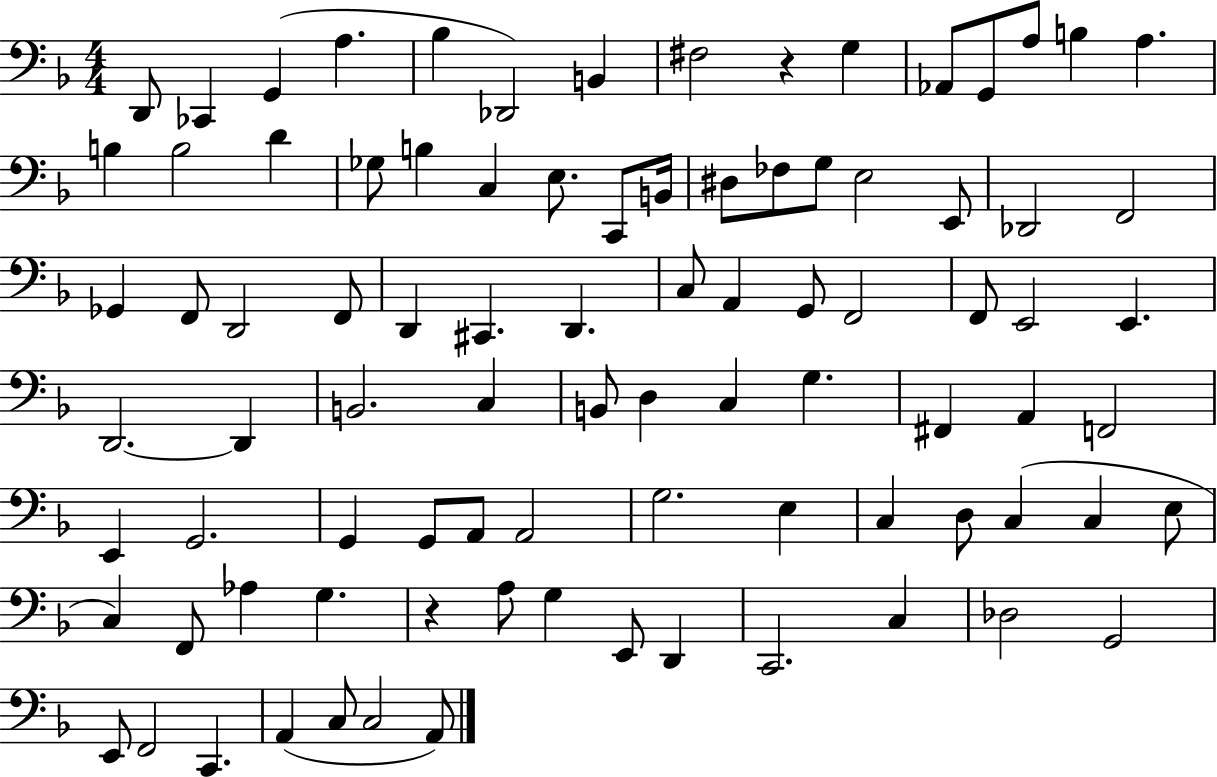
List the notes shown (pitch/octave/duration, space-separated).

D2/e Cb2/q G2/q A3/q. Bb3/q Db2/h B2/q F#3/h R/q G3/q Ab2/e G2/e A3/e B3/q A3/q. B3/q B3/h D4/q Gb3/e B3/q C3/q E3/e. C2/e B2/s D#3/e Fb3/e G3/e E3/h E2/e Db2/h F2/h Gb2/q F2/e D2/h F2/e D2/q C#2/q. D2/q. C3/e A2/q G2/e F2/h F2/e E2/h E2/q. D2/h. D2/q B2/h. C3/q B2/e D3/q C3/q G3/q. F#2/q A2/q F2/h E2/q G2/h. G2/q G2/e A2/e A2/h G3/h. E3/q C3/q D3/e C3/q C3/q E3/e C3/q F2/e Ab3/q G3/q. R/q A3/e G3/q E2/e D2/q C2/h. C3/q Db3/h G2/h E2/e F2/h C2/q. A2/q C3/e C3/h A2/e